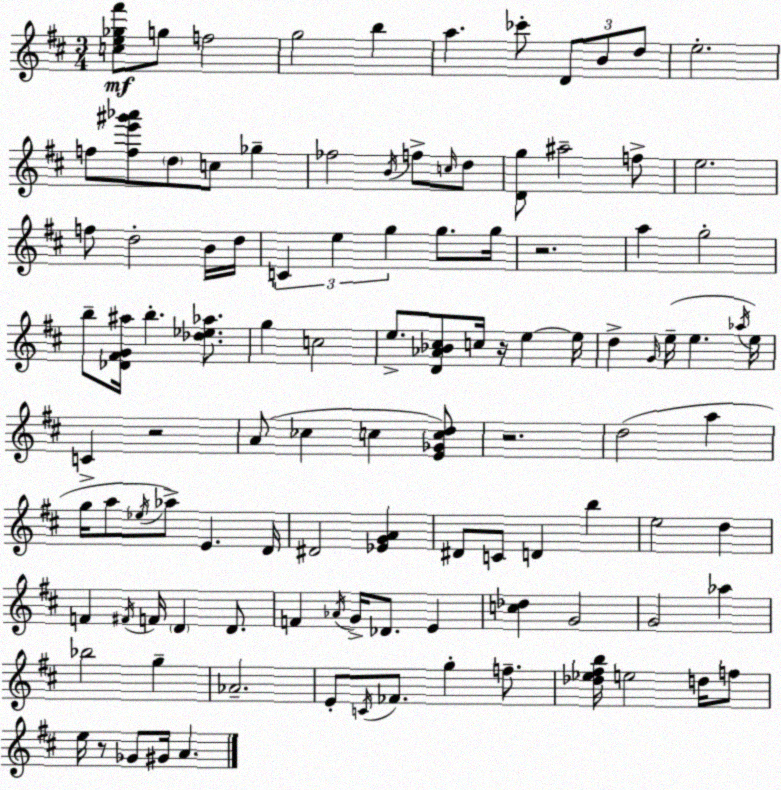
X:1
T:
M:3/4
L:1/8
K:D
!mf![=ce_gf'] =g =f4 | g4 b2 | a3 ._c' (3D B d | .e6 |
=f [=fe'^g'_a'] d =c !tenuto!_g2 | _f4 {/B/2} !accent!=f {=c/2} d | [Dg] !tenuto!^a4 !accent!=f | e6 |
=f .d4 B/2 d/2 | (3=C2 e2 g2 g3/2 g/2 | z6 | a2 .g4 |
!tenuto!b [_DFG^a]/2 .b3 [_d_e_a]3/2 | g2 =c4 | !accent!e3/2 [D_A_Bc] =c/2 z/2 e2- e/2 | !accent!d2 {G/2} (!tenuto!e/2 e3 {/_a/2} e/2) |
!accent!=C2 z4 | (A _c2 =c2 [E_G=cd]) | z6 | (d4 a2 |
g/2 a {/_e/2} !accent!_a) =E3 D/2 | ^D4 [_EGA]2 | ^D =C =D2 b2 | e4 d2 |
=F2 {/^F/2} =F/2 D2 D3/2 | =F2 {/_A/2} !accent!G/2 _D3/2 E2 | [=c_d]2 G4 | G4 _a2 |
_b4 !tenuto!g2 | !tenuto!_A6 | .E {/=C/2} _F3/2 .g2 !tenuto!=f3/2 | [_d_efb]/2 =e4 =d/2 =f |
e/2 z _G ^G/2 A3 |]